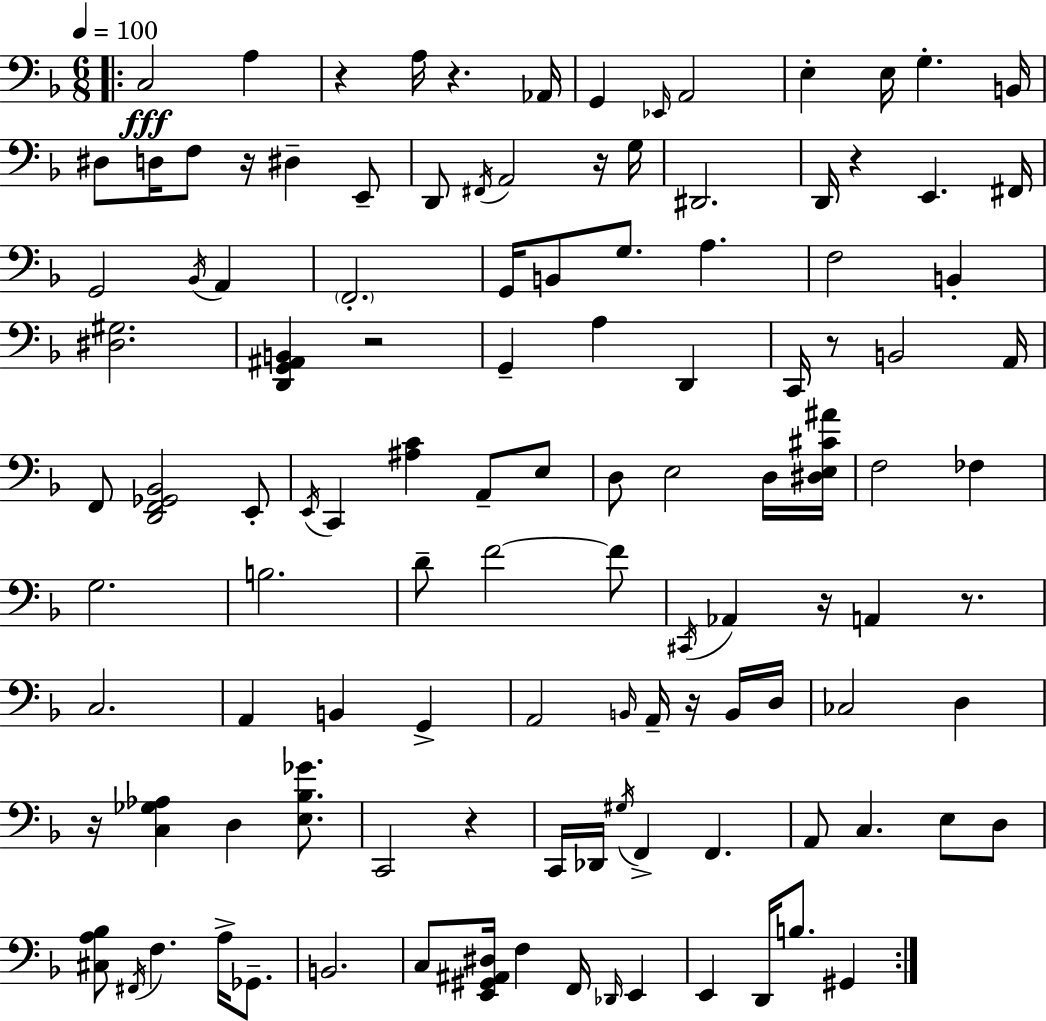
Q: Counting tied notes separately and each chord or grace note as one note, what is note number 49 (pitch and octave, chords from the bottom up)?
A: A2